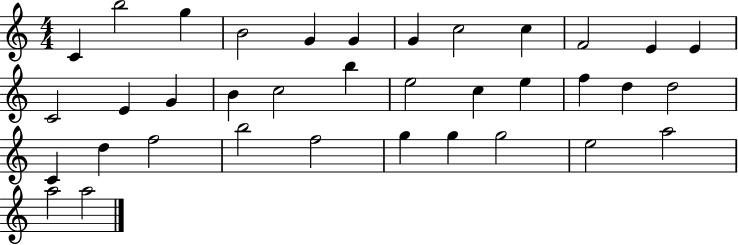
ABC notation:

X:1
T:
M:4/4
L:1/8
K:C
C2 b4 g2 | B4 G2 G2 | G2 c4 c2 | F4 E2 E2 |
C4 E2 G2 | B2 c4 b2 | e4 c2 e2 | f2 d2 d4 |
C2 d2 f4 | b4 f4 | g2 g2 g4 | e4 a4 |
a4 a4 |]